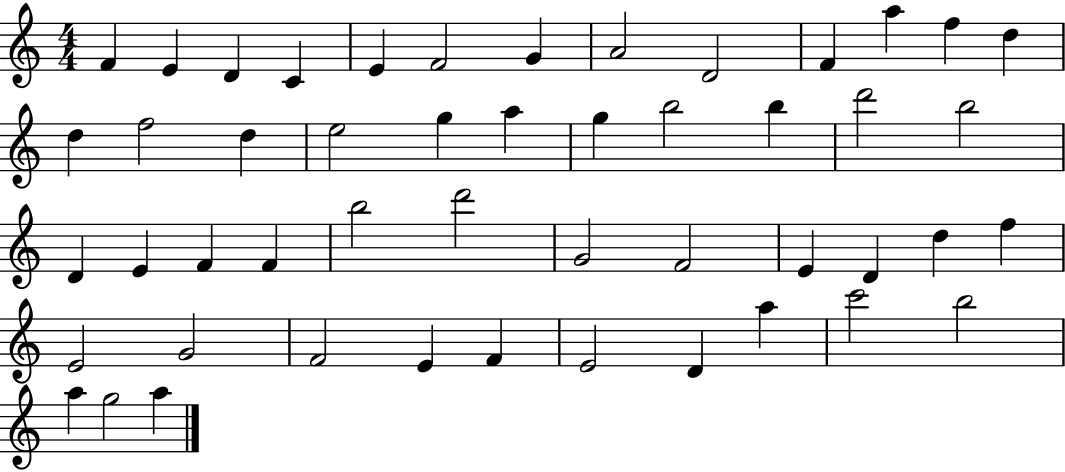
F4/q E4/q D4/q C4/q E4/q F4/h G4/q A4/h D4/h F4/q A5/q F5/q D5/q D5/q F5/h D5/q E5/h G5/q A5/q G5/q B5/h B5/q D6/h B5/h D4/q E4/q F4/q F4/q B5/h D6/h G4/h F4/h E4/q D4/q D5/q F5/q E4/h G4/h F4/h E4/q F4/q E4/h D4/q A5/q C6/h B5/h A5/q G5/h A5/q